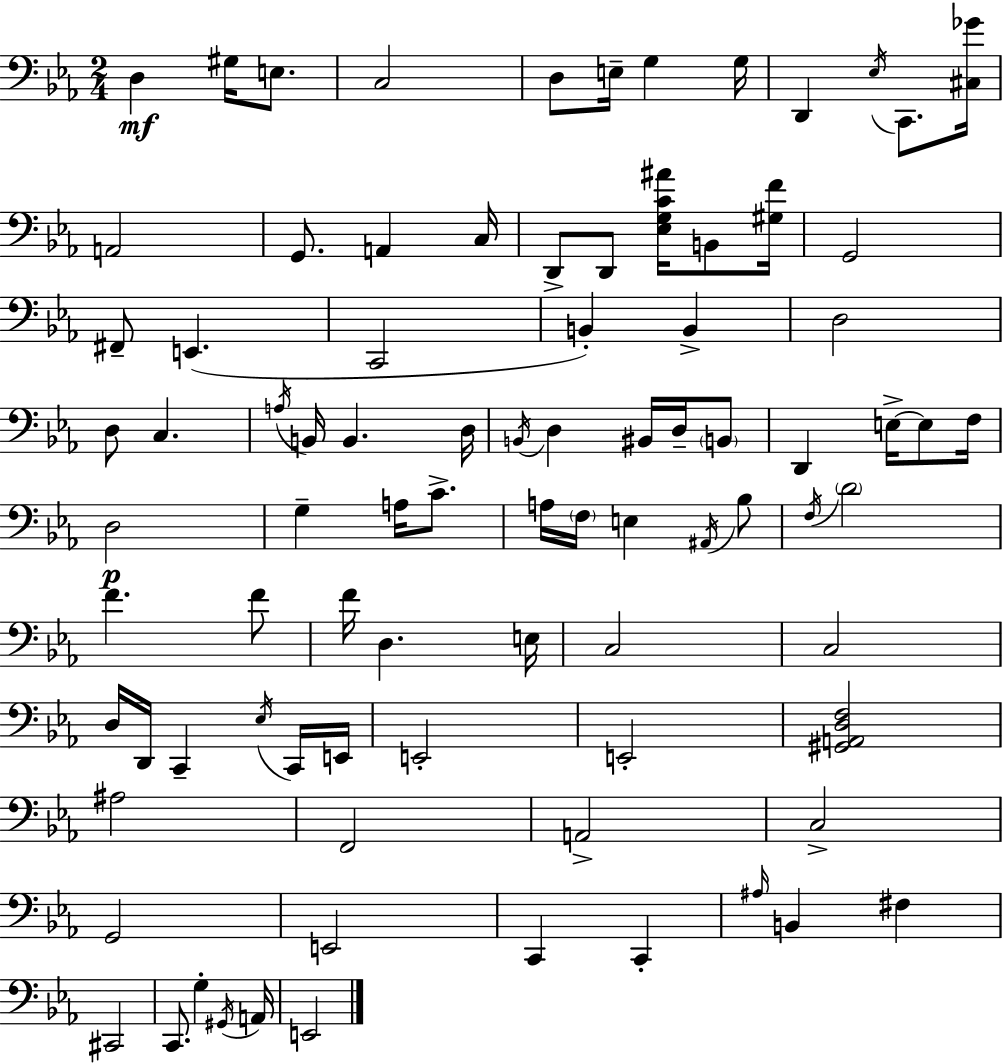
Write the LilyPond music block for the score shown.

{
  \clef bass
  \numericTimeSignature
  \time 2/4
  \key ees \major
  d4\mf gis16 e8. | c2 | d8 e16-- g4 g16 | d,4 \acciaccatura { ees16 } c,8. <cis ges'>16 | \break a,2 | g,8. a,4 c16 | d,8-> d,8 <ees g c' ais'>16 b,8 <gis f'>16 | g,2 | \break fis,8-- e,4.( | c,2 | b,4-.) b,4-> | d2 | \break d8 c4. | \acciaccatura { a16 } b,16 b,4. d16 | \acciaccatura { b,16 } d4 bis,16 d16-- \parenthesize b,8 | d,4 e16->~ e8 f16 | \break d2\p | g4-- a16 c'8.-> | a16 \parenthesize f16 e4 \acciaccatura { ais,16 } bes8 | \acciaccatura { f16 } \parenthesize d'2 | \break f'4. f'8 | f'16 d4. e16 | c2 | c2 | \break d16 d,16 c,4-- \acciaccatura { ees16 } c,16 e,16 | e,2-. | e,2-. | <gis, a, d f>2 | \break ais2 | f,2 | a,2-> | c2-> | \break g,2 | e,2 | c,4 c,4-. | \grace { ais16 } b,4 fis4 | \break cis,2 | c,8. g4-. \acciaccatura { gis,16 } a,16 | e,2 | \bar "|."
}